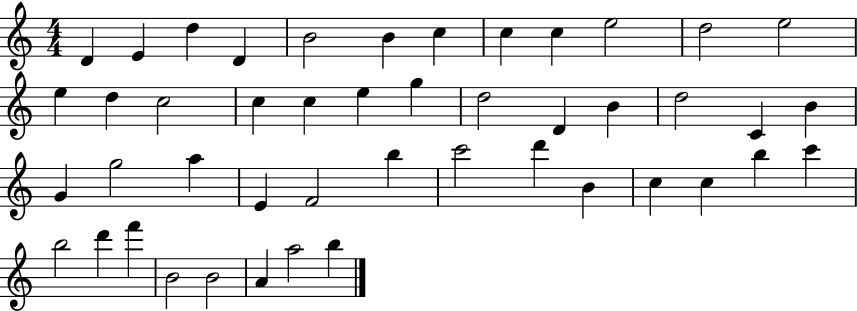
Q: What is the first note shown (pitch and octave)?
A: D4